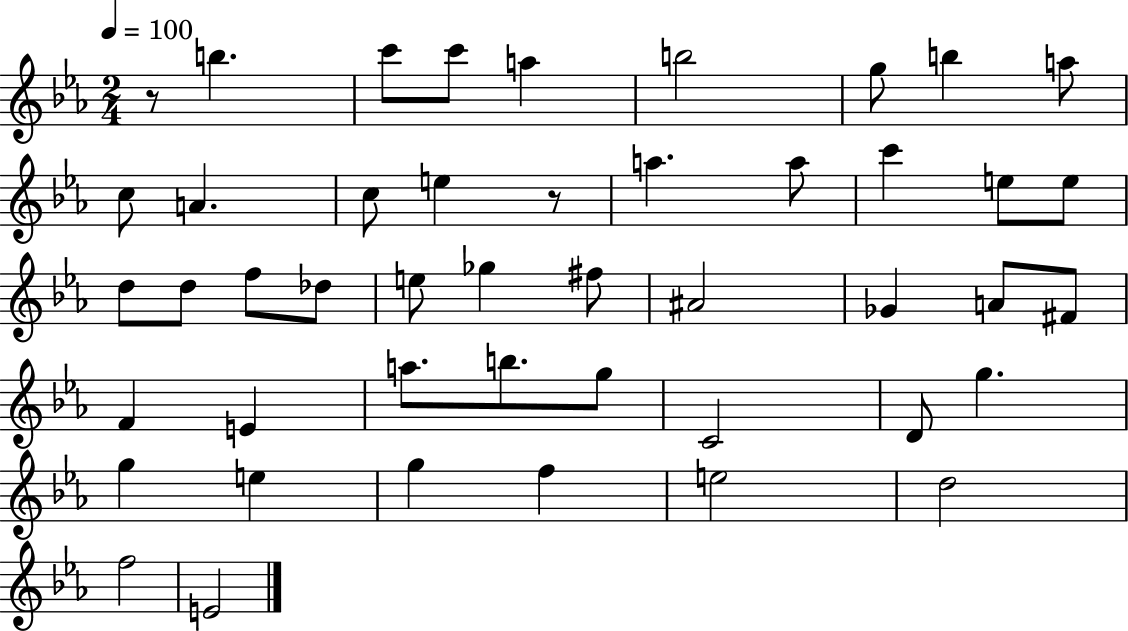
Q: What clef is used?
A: treble